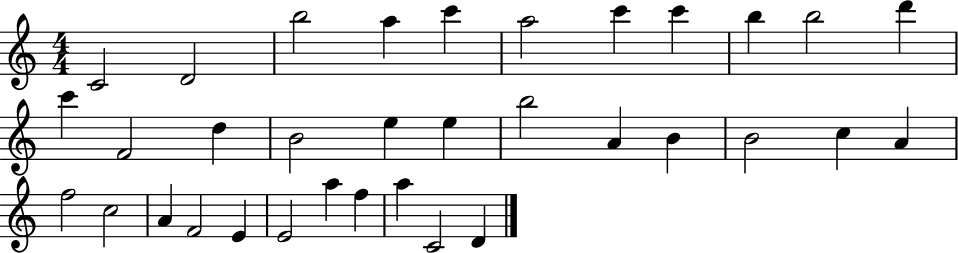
{
  \clef treble
  \numericTimeSignature
  \time 4/4
  \key c \major
  c'2 d'2 | b''2 a''4 c'''4 | a''2 c'''4 c'''4 | b''4 b''2 d'''4 | \break c'''4 f'2 d''4 | b'2 e''4 e''4 | b''2 a'4 b'4 | b'2 c''4 a'4 | \break f''2 c''2 | a'4 f'2 e'4 | e'2 a''4 f''4 | a''4 c'2 d'4 | \break \bar "|."
}